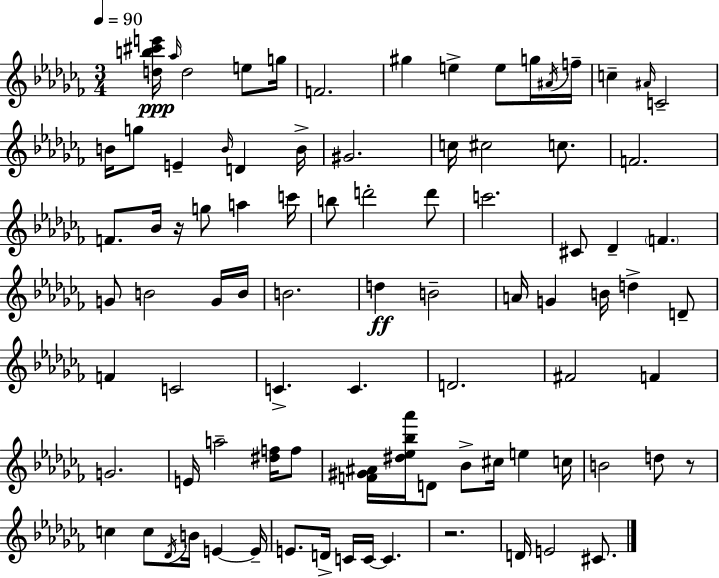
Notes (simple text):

[D5,B5,C#6,E6]/s {Ab5/s} D5/h E5/e G5/s F4/h. G#5/q E5/q E5/e G5/s {A#4/s} F5/s C5/q {A#4/s} C4/h B4/s G5/e E4/q {B4/s} D4/q B4/s G#4/h. C5/s C#5/h C5/e. F4/h. F4/e. Bb4/s R/s G5/e A5/q C6/s B5/e D6/h D6/e C6/h. C#4/e Db4/q F4/q. G4/e B4/h G4/s B4/s B4/h. D5/q B4/h A4/s G4/q B4/s D5/q D4/e F4/q C4/h C4/q. C4/q. D4/h. F#4/h F4/q G4/h. E4/s A5/h [D#5,F5]/s F5/e [F4,G#4,A#4]/s [D#5,Eb5,Bb5,Ab6]/s D4/e Bb4/e C#5/s E5/q C5/s B4/h D5/e R/e C5/q C5/e {Db4/s} B4/s E4/q E4/s E4/e. D4/s C4/s C4/s C4/q. R/h. D4/s E4/h C#4/e.